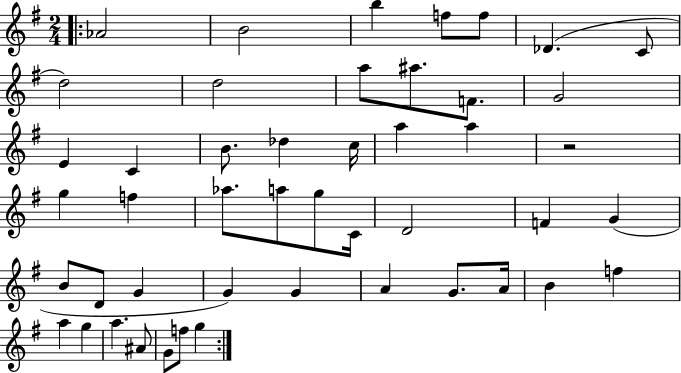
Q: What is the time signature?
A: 2/4